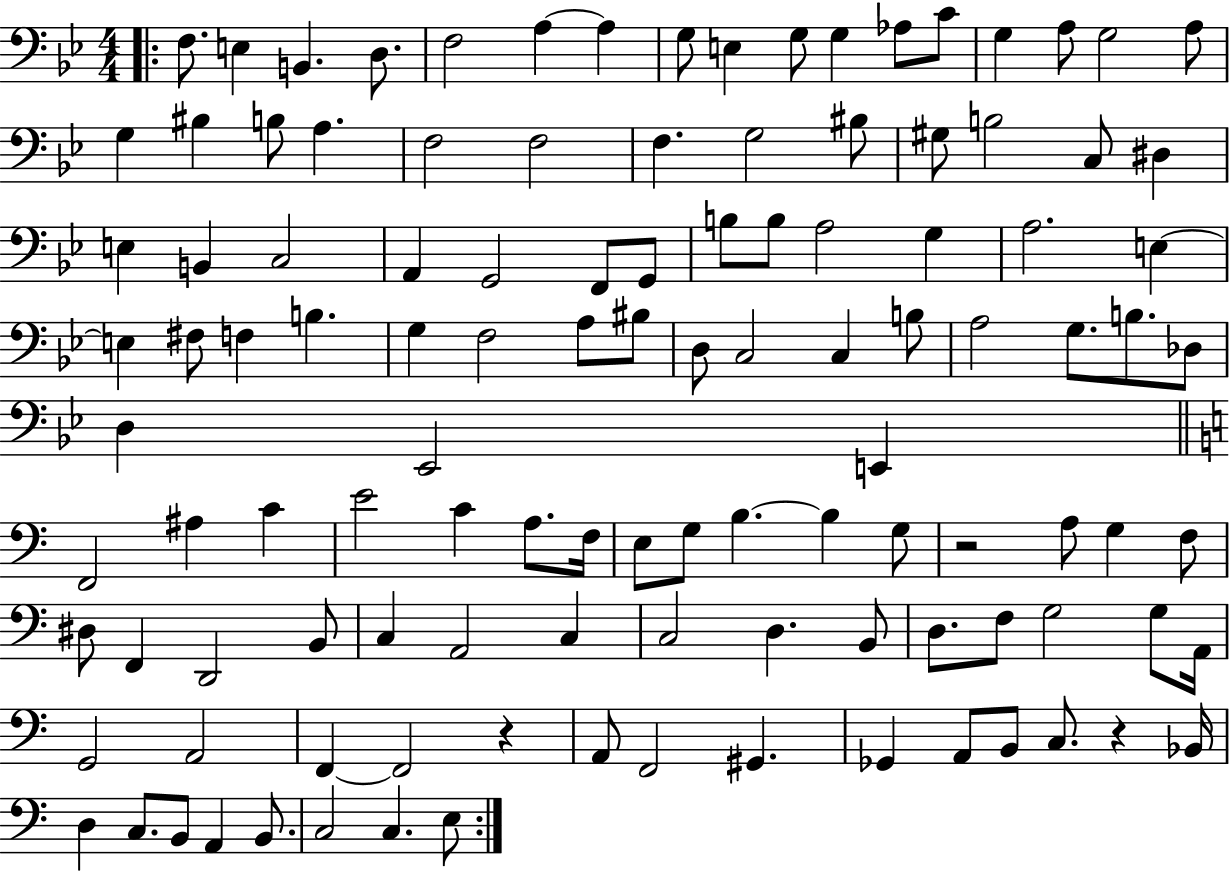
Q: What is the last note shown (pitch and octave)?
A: E3